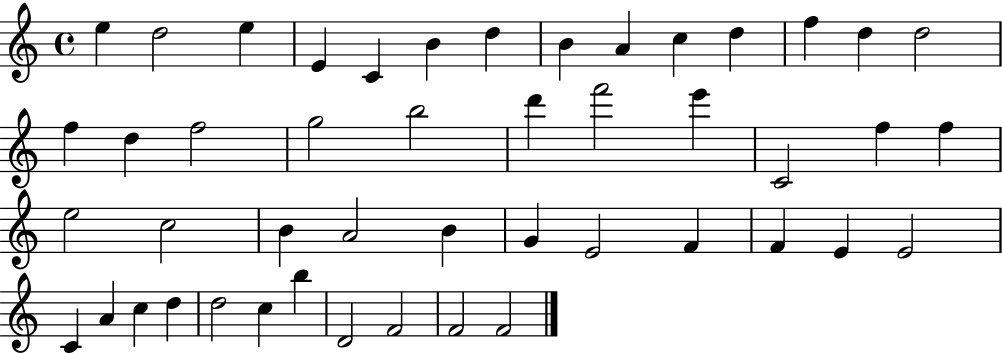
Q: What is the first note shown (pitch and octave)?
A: E5